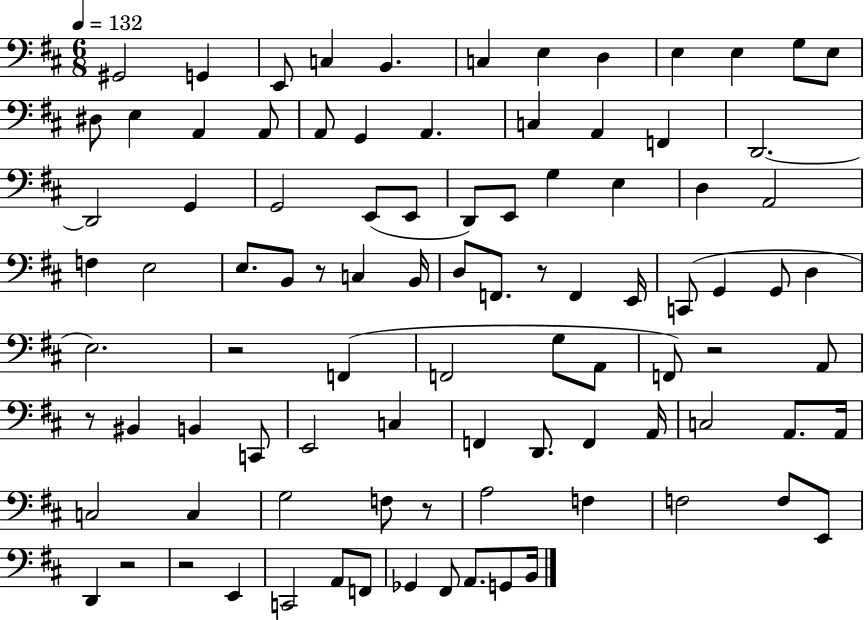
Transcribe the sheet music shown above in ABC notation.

X:1
T:
M:6/8
L:1/8
Q:1/4=132
K:D clef=bass
^G,,4 =G,,2 | E,, =C,2 B,,3 | =C,2 E,2 D,2 | E,2 E,2 G, E, |
^D, E,2 A,,2 A,, | A,, G,,2 A,,3 | =C,2 A,,2 =F,,2 | D,,6- |
D,,4 G,,2 | G,,4 (E,, E,, | D,,) E,, G,2 E,2 | D,2 A,,4 |
=F,2 E,4 | E,3/2 B,, z =C,2 B,,/2 | D, =F,,3/2 z =F,,2 E,,/2 | (=C,, G,,2 G,, D,2 |
E,6) | z4 (=F,,2 | =F,,4 G, A,, | =F,,) z4 A,, |
z ^B,,2 =B,,2 =C,, | E,,4 =C,2 | =F,,2 D,,3/2 =F,,2 A,,/2 | =C,4 A,,3/2 A,,/2 |
=C,4 =C,2 | G,4 =F, z | A,4 =F,2 | =F,4 =F, E,, |
D,,2 z4 | z4 E,,2 | =C,,4 A,, =F,, | _G,,2 F,, A,,3/2 =G,, B,,/2 |]